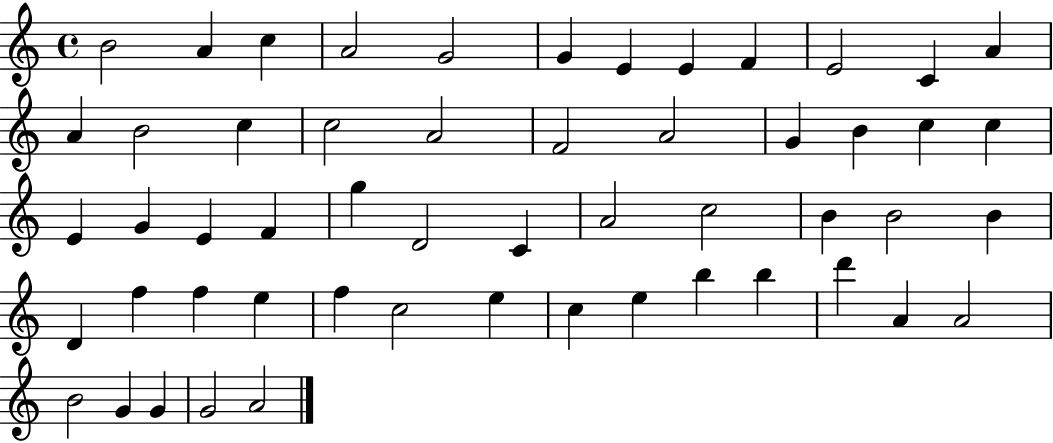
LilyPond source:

{
  \clef treble
  \time 4/4
  \defaultTimeSignature
  \key c \major
  b'2 a'4 c''4 | a'2 g'2 | g'4 e'4 e'4 f'4 | e'2 c'4 a'4 | \break a'4 b'2 c''4 | c''2 a'2 | f'2 a'2 | g'4 b'4 c''4 c''4 | \break e'4 g'4 e'4 f'4 | g''4 d'2 c'4 | a'2 c''2 | b'4 b'2 b'4 | \break d'4 f''4 f''4 e''4 | f''4 c''2 e''4 | c''4 e''4 b''4 b''4 | d'''4 a'4 a'2 | \break b'2 g'4 g'4 | g'2 a'2 | \bar "|."
}